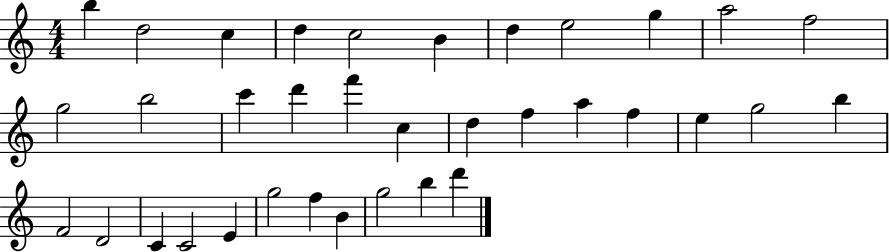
{
  \clef treble
  \numericTimeSignature
  \time 4/4
  \key c \major
  b''4 d''2 c''4 | d''4 c''2 b'4 | d''4 e''2 g''4 | a''2 f''2 | \break g''2 b''2 | c'''4 d'''4 f'''4 c''4 | d''4 f''4 a''4 f''4 | e''4 g''2 b''4 | \break f'2 d'2 | c'4 c'2 e'4 | g''2 f''4 b'4 | g''2 b''4 d'''4 | \break \bar "|."
}